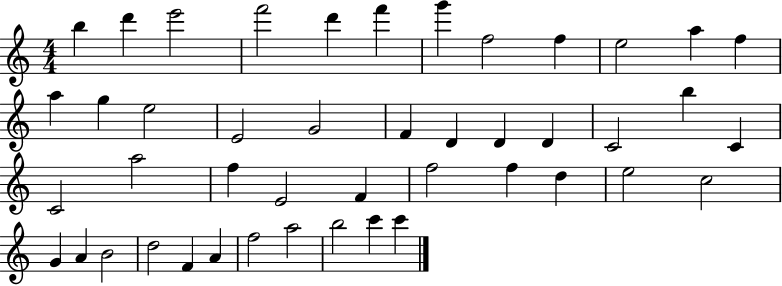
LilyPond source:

{
  \clef treble
  \numericTimeSignature
  \time 4/4
  \key c \major
  b''4 d'''4 e'''2 | f'''2 d'''4 f'''4 | g'''4 f''2 f''4 | e''2 a''4 f''4 | \break a''4 g''4 e''2 | e'2 g'2 | f'4 d'4 d'4 d'4 | c'2 b''4 c'4 | \break c'2 a''2 | f''4 e'2 f'4 | f''2 f''4 d''4 | e''2 c''2 | \break g'4 a'4 b'2 | d''2 f'4 a'4 | f''2 a''2 | b''2 c'''4 c'''4 | \break \bar "|."
}